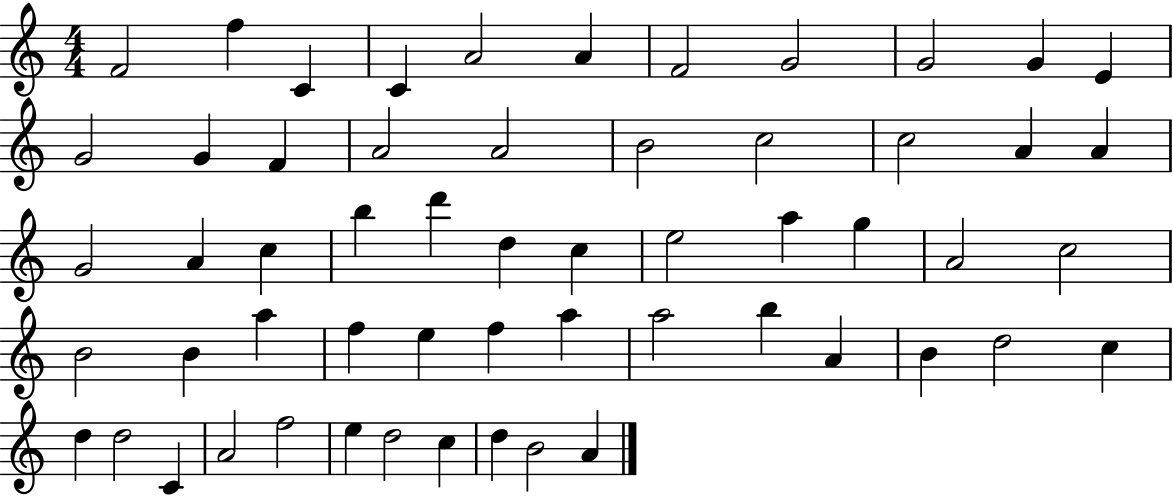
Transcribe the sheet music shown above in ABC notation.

X:1
T:
M:4/4
L:1/8
K:C
F4 f2 C2 | C2 A4 A2 | F4 G4 | G4 G2 E2 |
G4 G2 F2 | A4 A4 | B4 c4 | c4 A2 A2 |
G4 A2 c2 | b2 d'2 d2 c2 | e4 a2 g2 | A4 c4 |
B4 B2 a2 | f2 e2 f2 a2 | a4 b2 A2 | B2 d4 c2 |
d2 d4 C2 | A4 f4 | e2 d4 c2 | d2 B4 A2 |]